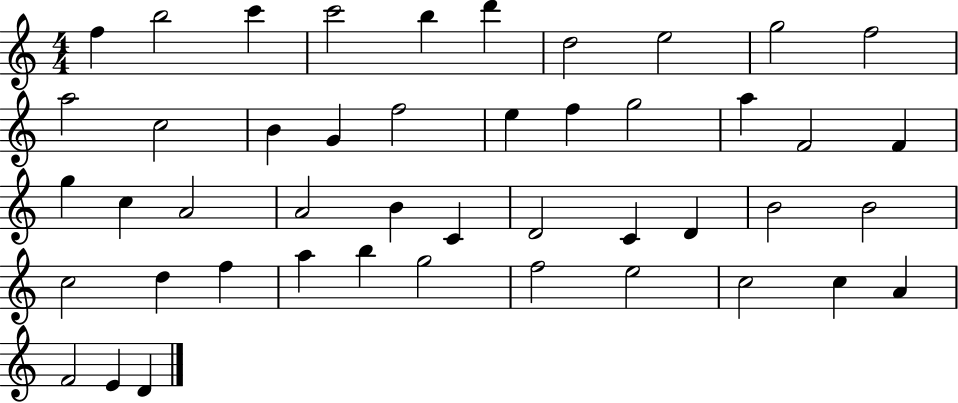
{
  \clef treble
  \numericTimeSignature
  \time 4/4
  \key c \major
  f''4 b''2 c'''4 | c'''2 b''4 d'''4 | d''2 e''2 | g''2 f''2 | \break a''2 c''2 | b'4 g'4 f''2 | e''4 f''4 g''2 | a''4 f'2 f'4 | \break g''4 c''4 a'2 | a'2 b'4 c'4 | d'2 c'4 d'4 | b'2 b'2 | \break c''2 d''4 f''4 | a''4 b''4 g''2 | f''2 e''2 | c''2 c''4 a'4 | \break f'2 e'4 d'4 | \bar "|."
}